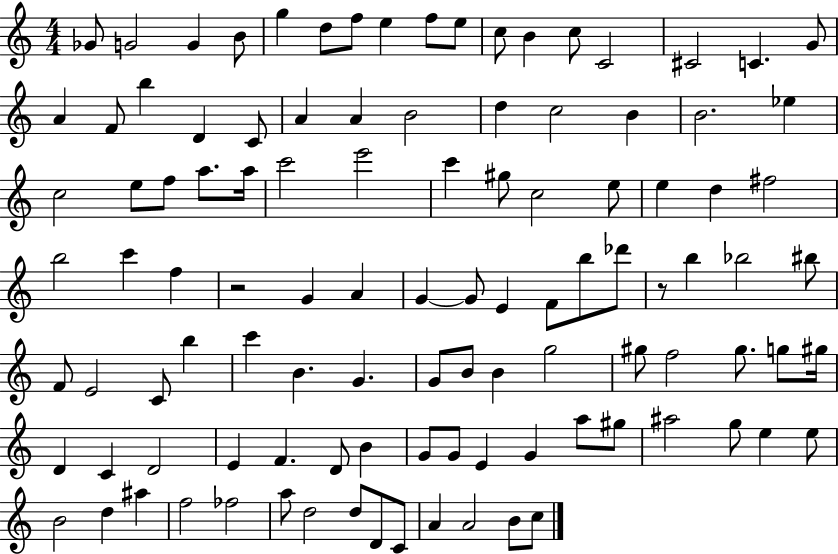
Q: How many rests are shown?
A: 2